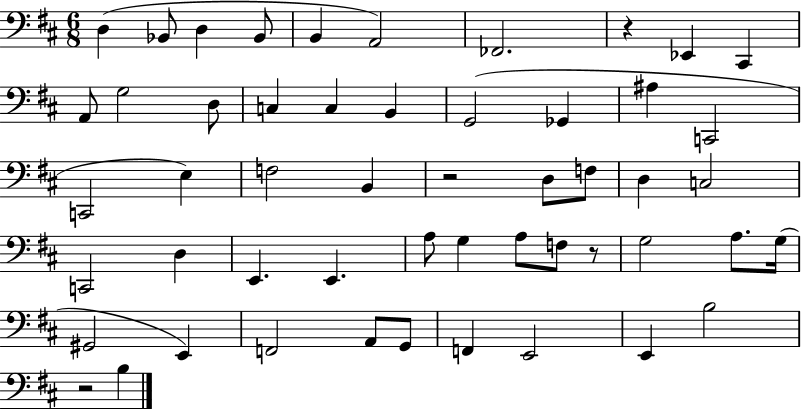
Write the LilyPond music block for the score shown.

{
  \clef bass
  \numericTimeSignature
  \time 6/8
  \key d \major
  d4( bes,8 d4 bes,8 | b,4 a,2) | fes,2. | r4 ees,4 cis,4 | \break a,8 g2 d8 | c4 c4 b,4 | g,2( ges,4 | ais4 c,2 | \break c,2 e4) | f2 b,4 | r2 d8 f8 | d4 c2 | \break c,2 d4 | e,4. e,4. | a8 g4 a8 f8 r8 | g2 a8. g16( | \break gis,2 e,4) | f,2 a,8 g,8 | f,4 e,2 | e,4 b2 | \break r2 b4 | \bar "|."
}